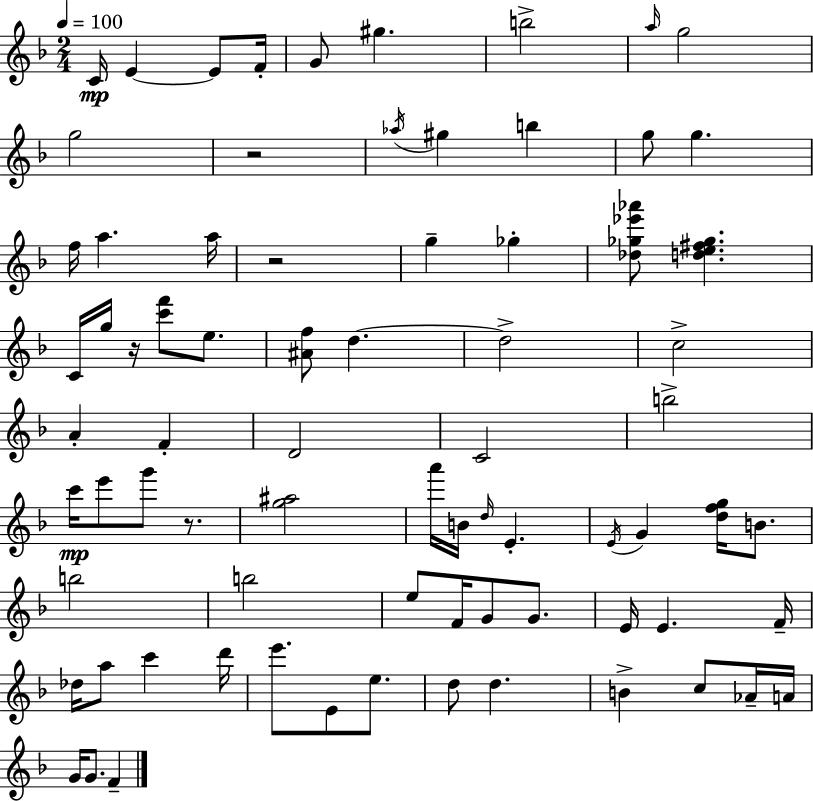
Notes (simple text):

C4/s E4/q E4/e F4/s G4/e G#5/q. B5/h {A5/s} G5/h G5/h R/h {Ab5/s} G#5/q B5/q G5/e G5/q. F5/s A5/q. A5/s R/h G5/q Gb5/q [Db5,Gb5,Eb6,Ab6]/e [D5,E5,F#5,Gb5]/q. C4/s G5/s R/s [C6,F6]/e E5/e. [A#4,F5]/e D5/q. D5/h C5/h A4/q F4/q D4/h C4/h B5/h C6/s E6/e G6/e R/e. [G5,A#5]/h A6/s B4/s {D5/s} E4/q. {E4/s} G4/q [D5,F5,G5]/s B4/e. B5/h B5/h E5/e F4/s G4/e G4/e. E4/s E4/q. F4/s Db5/s A5/e C6/q D6/s E6/e. E4/e E5/e. D5/e D5/q. B4/q C5/e Ab4/s A4/s G4/s G4/e. F4/q